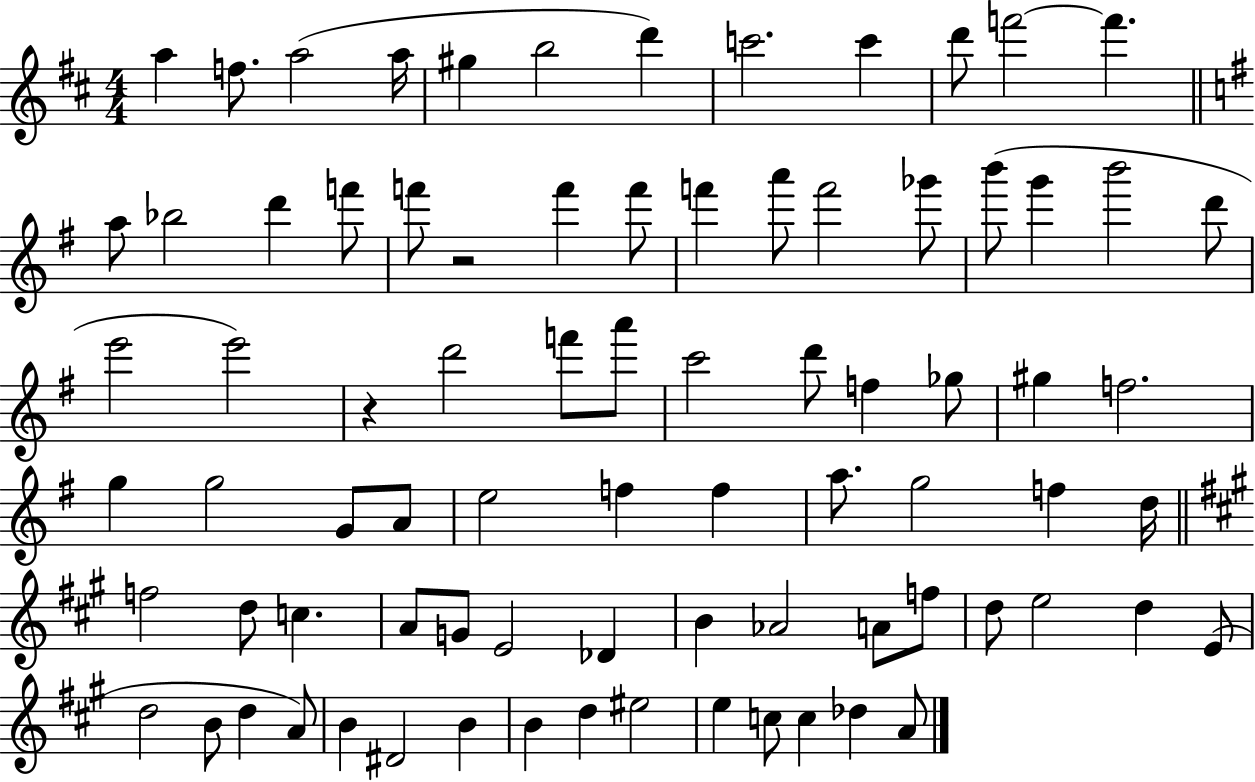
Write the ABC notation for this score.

X:1
T:
M:4/4
L:1/8
K:D
a2 =f3/2 (a4 a/2 | ^g2 b4 d'2) | =c'6 =c'2 | d' =f'4- =f'3 ||
K:G
a _b4 d'2 =f' | =f' z4 =f'2 =f' | =f'2 a' =f'4 _g' | (b' g'2 b'4 d' |
e'4 e'4) | z2 d'4 =f' a' | c'4 d' =f2 _g | ^g2 =f6 |
g2 g4 G A | e4 =f2 =f2 | a3/2 g4 =f2 d/2 ||
K:A
=f4 d =c3 | A =G E4 _D2 | B2 _A4 =A =f | d e4 d2 (E |
d4 B d2 A) | B2 ^D4 B2 | B2 d2 ^e4 | e2 =c =c2 _d2 A |]